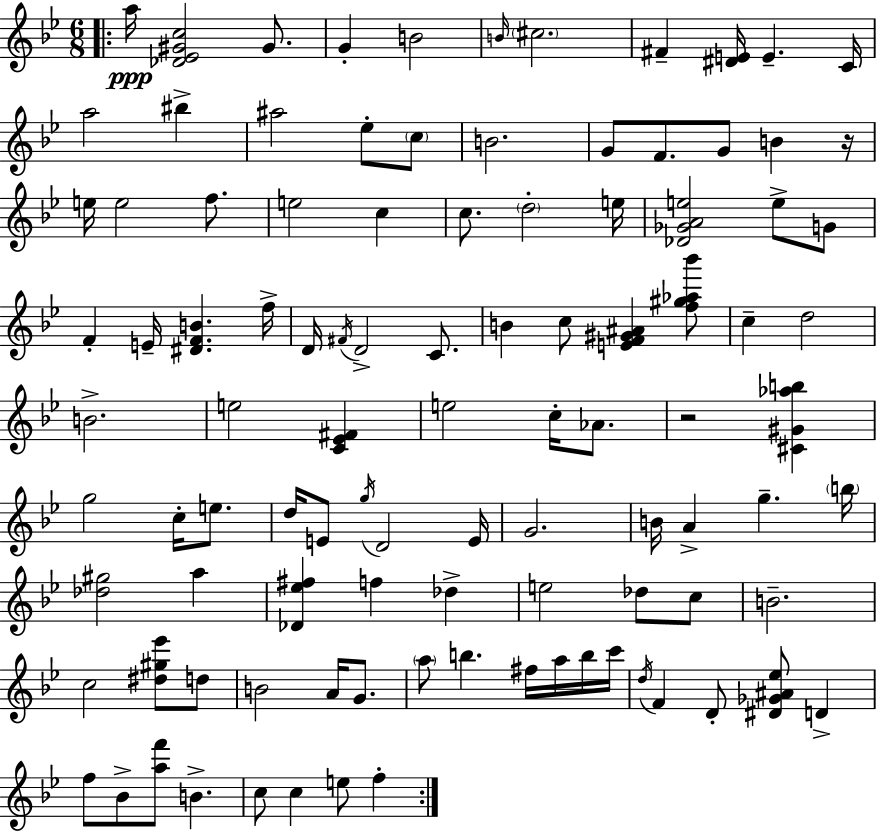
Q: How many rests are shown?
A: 2